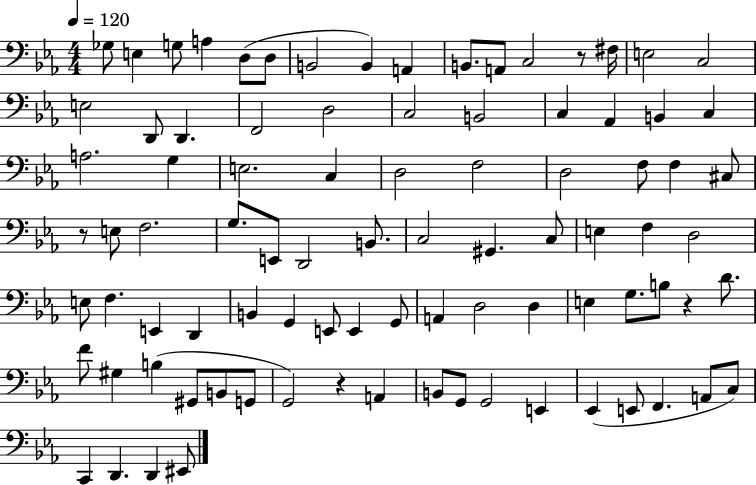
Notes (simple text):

Gb3/e E3/q G3/e A3/q D3/e D3/e B2/h B2/q A2/q B2/e. A2/e C3/h R/e F#3/s E3/h C3/h E3/h D2/e D2/q. F2/h D3/h C3/h B2/h C3/q Ab2/q B2/q C3/q A3/h. G3/q E3/h. C3/q D3/h F3/h D3/h F3/e F3/q C#3/e R/e E3/e F3/h. G3/e. E2/e D2/h B2/e. C3/h G#2/q. C3/e E3/q F3/q D3/h E3/e F3/q. E2/q D2/q B2/q G2/q E2/e E2/q G2/e A2/q D3/h D3/q E3/q G3/e. B3/e R/q D4/e. F4/e G#3/q B3/q G#2/e B2/e G2/e G2/h R/q A2/q B2/e G2/e G2/h E2/q Eb2/q E2/e F2/q. A2/e C3/e C2/q D2/q. D2/q E#2/e